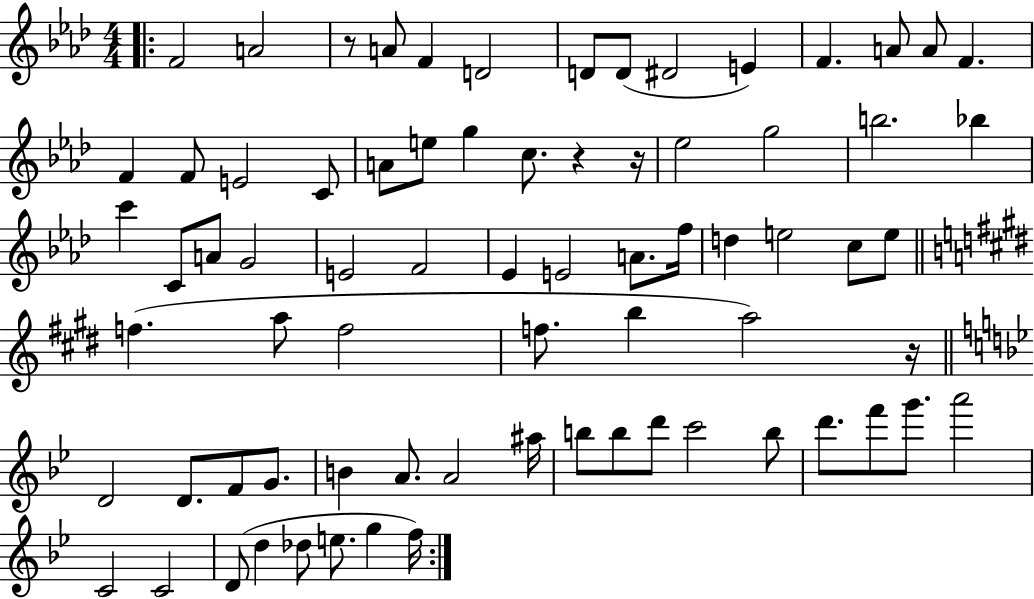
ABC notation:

X:1
T:
M:4/4
L:1/8
K:Ab
|: F4 =A4 | z =A F2 =D4 | =D (=D ^D4 =E2) | F3 =A =A F3 |
F2 F =E4 C | =A =e g2 c3/2 z2 z/2 | e4 g4 | =b6 _b2 |
c'2 C =A G4 | =E4 F4 | E2 =E4 =A3/2 f/2 | =d2 =e4 c =e ||
K:E
(=f3 a =f4 | =f3/2 b2 a4) z/2 ||
K:Gm
D4 D3/2 F G3/2 | =B2 A3/2 A4 ^a/2 | =b =b d' c'4 =b | d'3/2 f' g'3/2 a'4 |
C4 C4 | (D d2 _d =e3/2 g2 f/2) :|